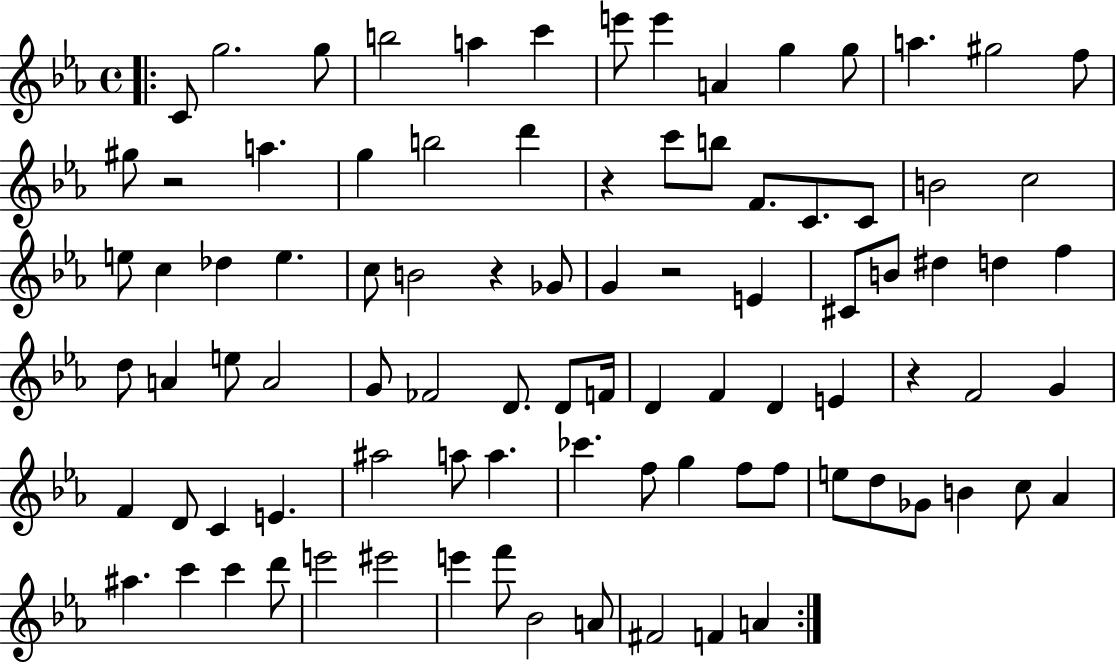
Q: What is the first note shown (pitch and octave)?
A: C4